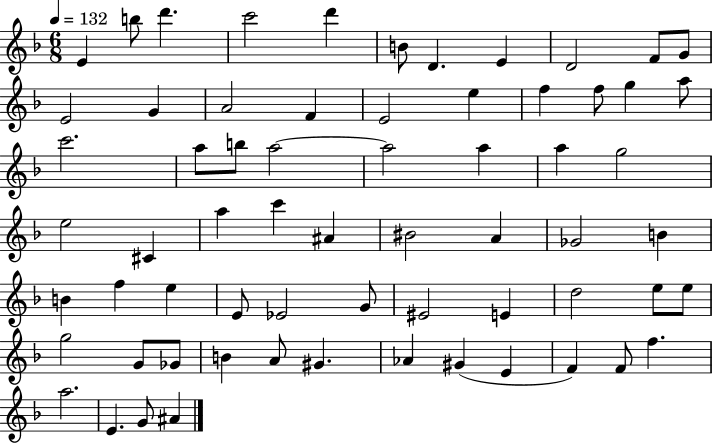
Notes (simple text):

E4/q B5/e D6/q. C6/h D6/q B4/e D4/q. E4/q D4/h F4/e G4/e E4/h G4/q A4/h F4/q E4/h E5/q F5/q F5/e G5/q A5/e C6/h. A5/e B5/e A5/h A5/h A5/q A5/q G5/h E5/h C#4/q A5/q C6/q A#4/q B#4/h A4/q Gb4/h B4/q B4/q F5/q E5/q E4/e Eb4/h G4/e E#4/h E4/q D5/h E5/e E5/e G5/h G4/e Gb4/e B4/q A4/e G#4/q. Ab4/q G#4/q E4/q F4/q F4/e F5/q. A5/h. E4/q. G4/e A#4/q